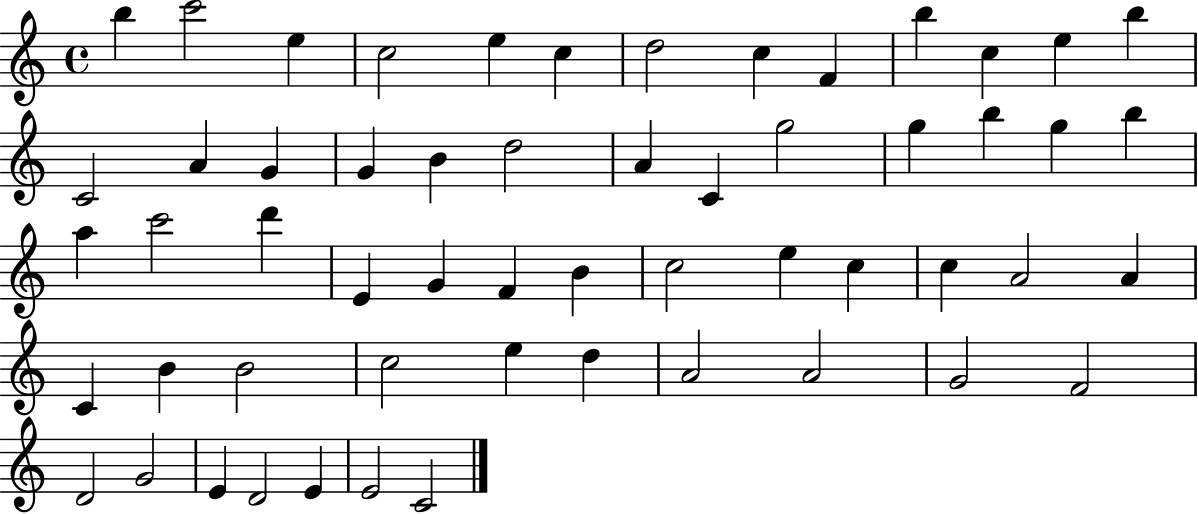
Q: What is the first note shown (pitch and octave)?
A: B5